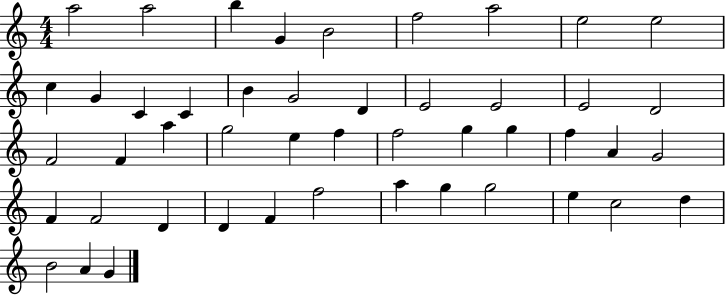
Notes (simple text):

A5/h A5/h B5/q G4/q B4/h F5/h A5/h E5/h E5/h C5/q G4/q C4/q C4/q B4/q G4/h D4/q E4/h E4/h E4/h D4/h F4/h F4/q A5/q G5/h E5/q F5/q F5/h G5/q G5/q F5/q A4/q G4/h F4/q F4/h D4/q D4/q F4/q F5/h A5/q G5/q G5/h E5/q C5/h D5/q B4/h A4/q G4/q